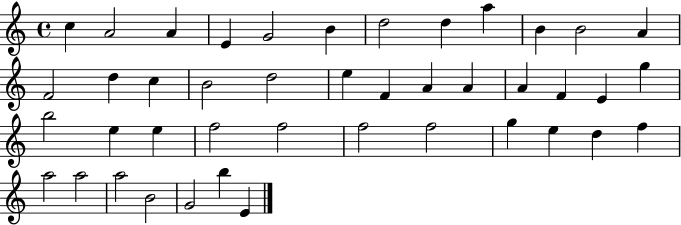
C5/q A4/h A4/q E4/q G4/h B4/q D5/h D5/q A5/q B4/q B4/h A4/q F4/h D5/q C5/q B4/h D5/h E5/q F4/q A4/q A4/q A4/q F4/q E4/q G5/q B5/h E5/q E5/q F5/h F5/h F5/h F5/h G5/q E5/q D5/q F5/q A5/h A5/h A5/h B4/h G4/h B5/q E4/q